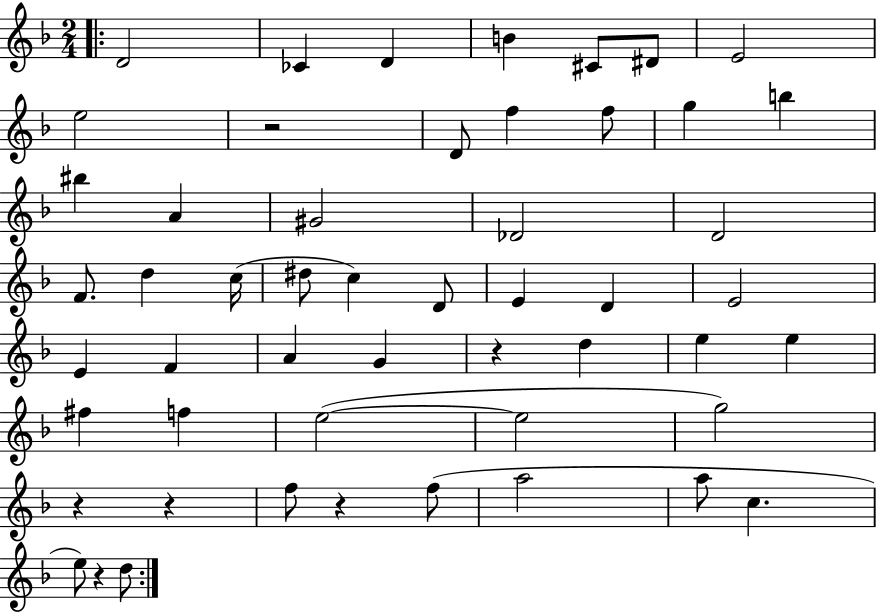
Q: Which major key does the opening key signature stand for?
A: F major